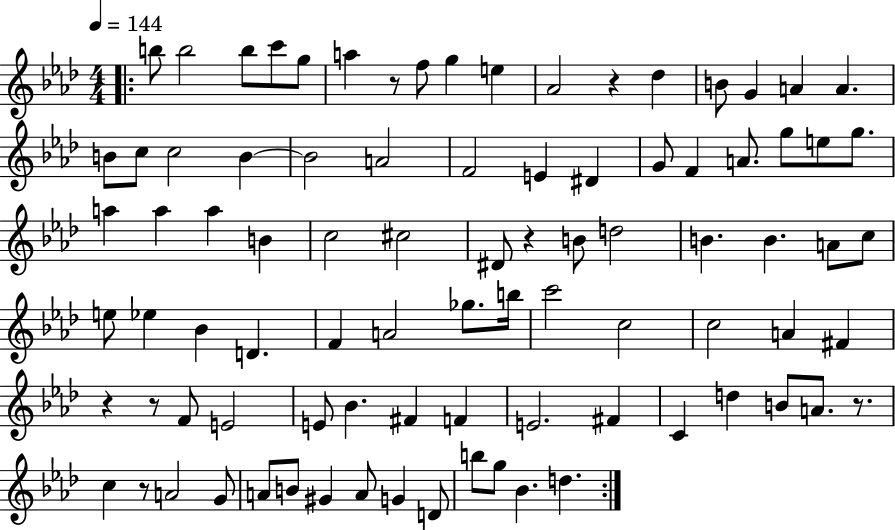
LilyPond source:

{
  \clef treble
  \numericTimeSignature
  \time 4/4
  \key aes \major
  \tempo 4 = 144
  \repeat volta 2 { \bar ".|:" b''8 b''2 b''8 c'''8 g''8 | a''4 r8 f''8 g''4 e''4 | aes'2 r4 des''4 | b'8 g'4 a'4 a'4. | \break b'8 c''8 c''2 b'4~ | b'2 a'2 | f'2 e'4 dis'4 | g'8 f'4 a'8. g''8 e''8 g''8. | \break a''4 a''4 a''4 b'4 | c''2 cis''2 | dis'8 r4 b'8 d''2 | b'4. b'4. a'8 c''8 | \break e''8 ees''4 bes'4 d'4. | f'4 a'2 ges''8. b''16 | c'''2 c''2 | c''2 a'4 fis'4 | \break r4 r8 f'8 e'2 | e'8 bes'4. fis'4 f'4 | e'2. fis'4 | c'4 d''4 b'8 a'8. r8. | \break c''4 r8 a'2 g'8 | a'8 b'8 gis'4 a'8 g'4 d'8 | b''8 g''8 bes'4. d''4. | }
}